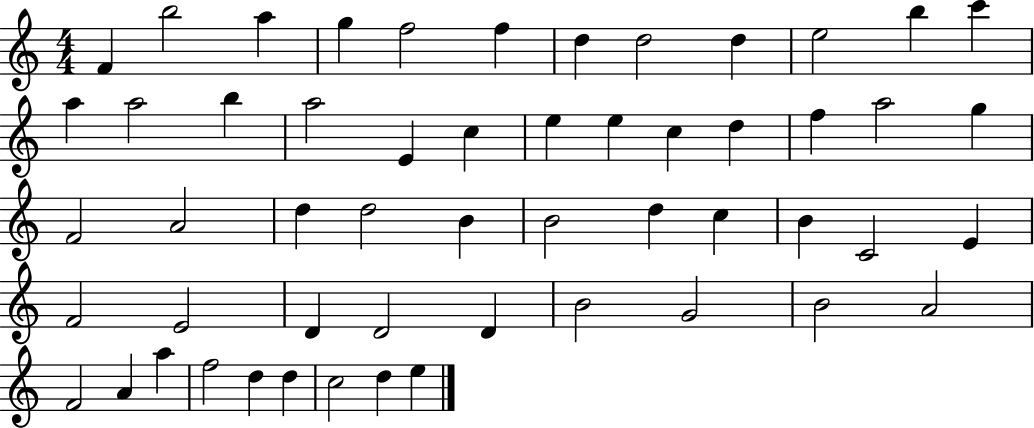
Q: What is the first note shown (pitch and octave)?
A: F4